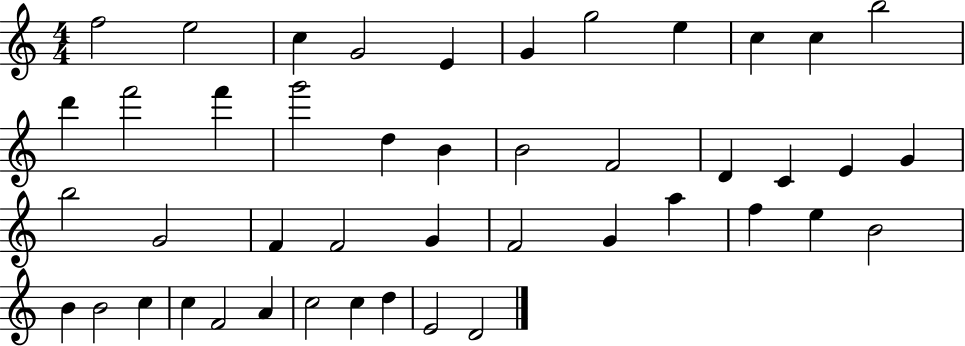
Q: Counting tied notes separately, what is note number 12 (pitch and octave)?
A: D6